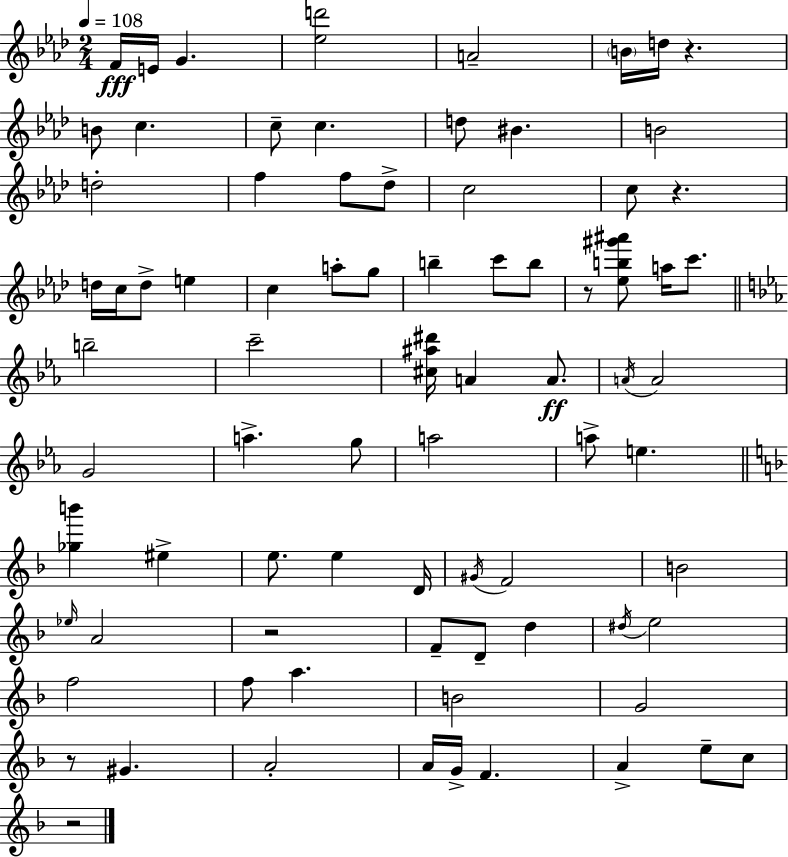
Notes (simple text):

F4/s E4/s G4/q. [Eb5,D6]/h A4/h B4/s D5/s R/q. B4/e C5/q. C5/e C5/q. D5/e B#4/q. B4/h D5/h F5/q F5/e Db5/e C5/h C5/e R/q. D5/s C5/s D5/e E5/q C5/q A5/e G5/e B5/q C6/e B5/e R/e [Eb5,B5,G#6,A#6]/e A5/s C6/e. B5/h C6/h [C#5,A#5,D#6]/s A4/q A4/e. {A4/s} A4/h G4/h A5/q. G5/e A5/h A5/e E5/q. [Gb5,B6]/q E#5/q E5/e. E5/q D4/s {G#4/s} F4/h B4/h {Eb5/s} A4/h R/h F4/e D4/e D5/q {D#5/s} E5/h F5/h F5/e A5/q. B4/h G4/h R/e G#4/q. A4/h A4/s G4/s F4/q. A4/q E5/e C5/e R/h